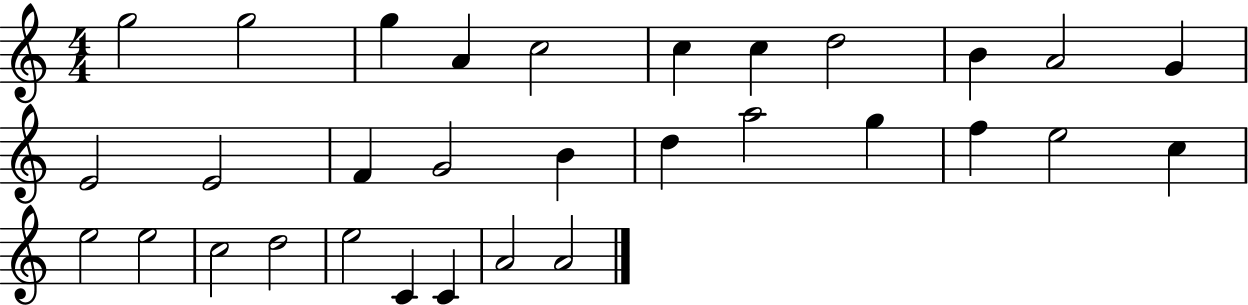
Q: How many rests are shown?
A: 0